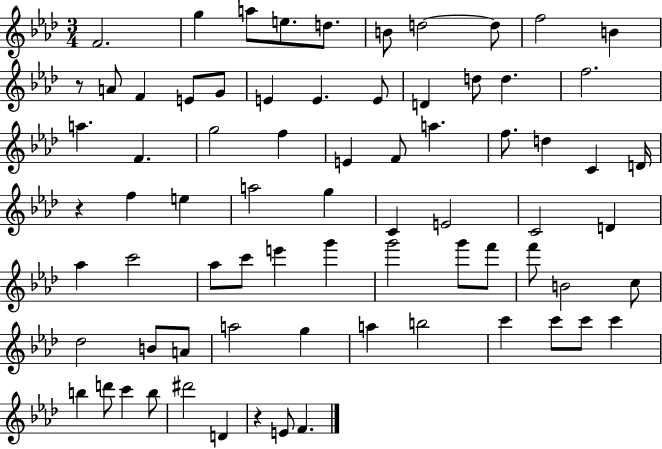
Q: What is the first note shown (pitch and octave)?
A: F4